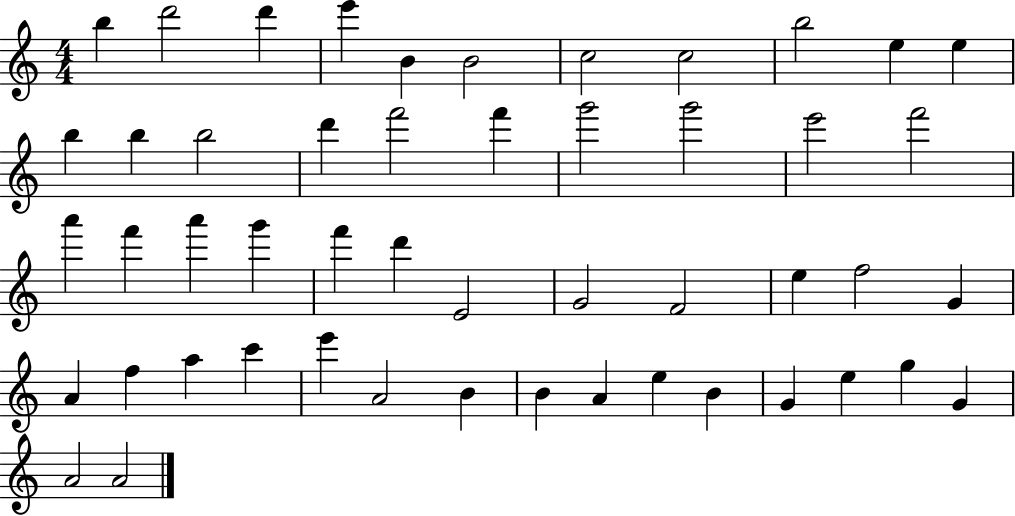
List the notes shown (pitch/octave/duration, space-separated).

B5/q D6/h D6/q E6/q B4/q B4/h C5/h C5/h B5/h E5/q E5/q B5/q B5/q B5/h D6/q F6/h F6/q G6/h G6/h E6/h F6/h A6/q F6/q A6/q G6/q F6/q D6/q E4/h G4/h F4/h E5/q F5/h G4/q A4/q F5/q A5/q C6/q E6/q A4/h B4/q B4/q A4/q E5/q B4/q G4/q E5/q G5/q G4/q A4/h A4/h